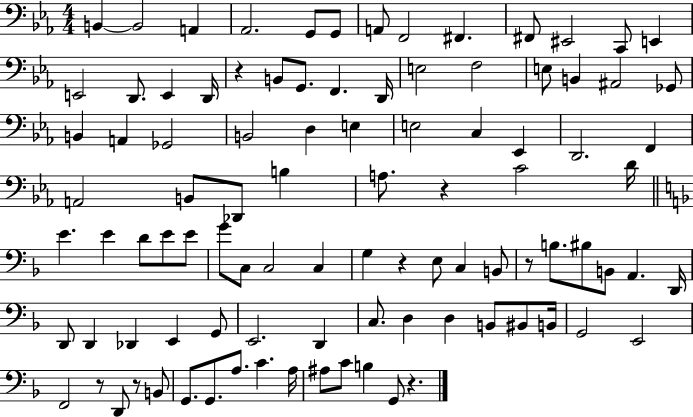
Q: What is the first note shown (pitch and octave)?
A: B2